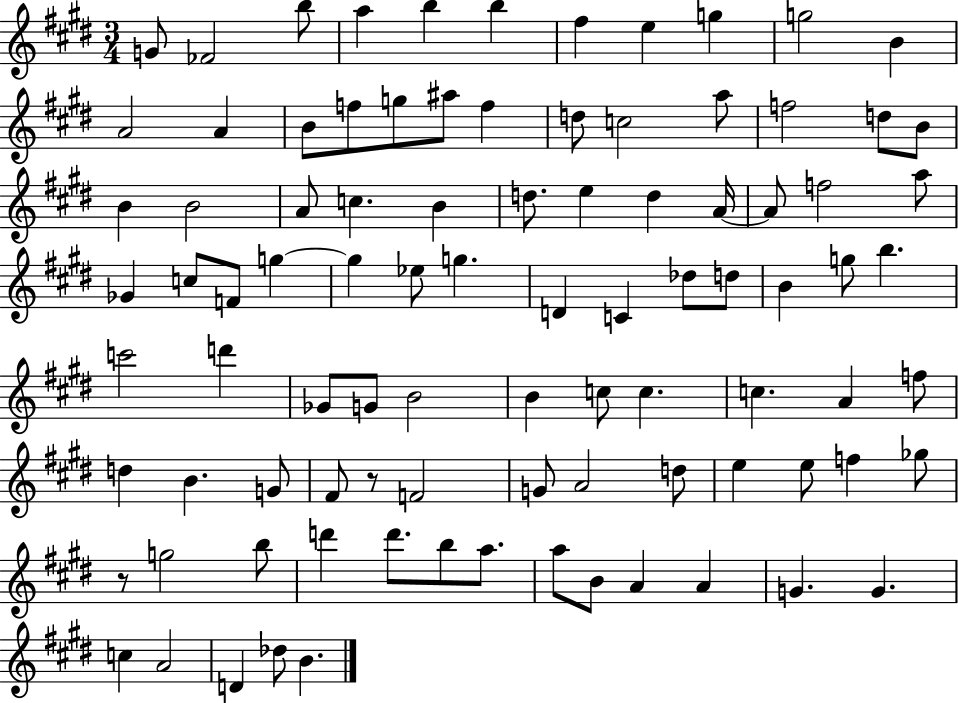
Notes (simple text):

G4/e Fb4/h B5/e A5/q B5/q B5/q F#5/q E5/q G5/q G5/h B4/q A4/h A4/q B4/e F5/e G5/e A#5/e F5/q D5/e C5/h A5/e F5/h D5/e B4/e B4/q B4/h A4/e C5/q. B4/q D5/e. E5/q D5/q A4/s A4/e F5/h A5/e Gb4/q C5/e F4/e G5/q G5/q Eb5/e G5/q. D4/q C4/q Db5/e D5/e B4/q G5/e B5/q. C6/h D6/q Gb4/e G4/e B4/h B4/q C5/e C5/q. C5/q. A4/q F5/e D5/q B4/q. G4/e F#4/e R/e F4/h G4/e A4/h D5/e E5/q E5/e F5/q Gb5/e R/e G5/h B5/e D6/q D6/e. B5/e A5/e. A5/e B4/e A4/q A4/q G4/q. G4/q. C5/q A4/h D4/q Db5/e B4/q.